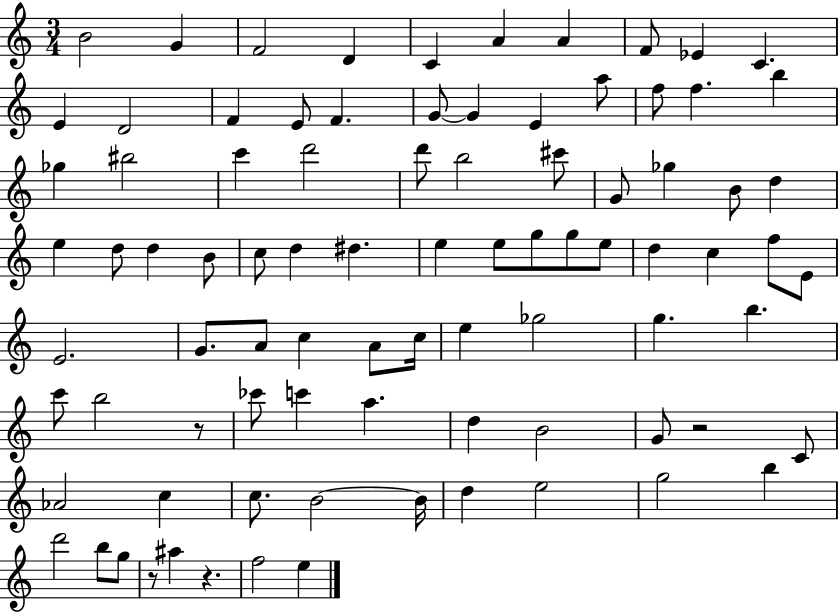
{
  \clef treble
  \numericTimeSignature
  \time 3/4
  \key c \major
  b'2 g'4 | f'2 d'4 | c'4 a'4 a'4 | f'8 ees'4 c'4. | \break e'4 d'2 | f'4 e'8 f'4. | g'8~ g'4 e'4 a''8 | f''8 f''4. b''4 | \break ges''4 bis''2 | c'''4 d'''2 | d'''8 b''2 cis'''8 | g'8 ges''4 b'8 d''4 | \break e''4 d''8 d''4 b'8 | c''8 d''4 dis''4. | e''4 e''8 g''8 g''8 e''8 | d''4 c''4 f''8 e'8 | \break e'2. | g'8. a'8 c''4 a'8 c''16 | e''4 ges''2 | g''4. b''4. | \break c'''8 b''2 r8 | ces'''8 c'''4 a''4. | d''4 b'2 | g'8 r2 c'8 | \break aes'2 c''4 | c''8. b'2~ b'16 | d''4 e''2 | g''2 b''4 | \break d'''2 b''8 g''8 | r8 ais''4 r4. | f''2 e''4 | \bar "|."
}